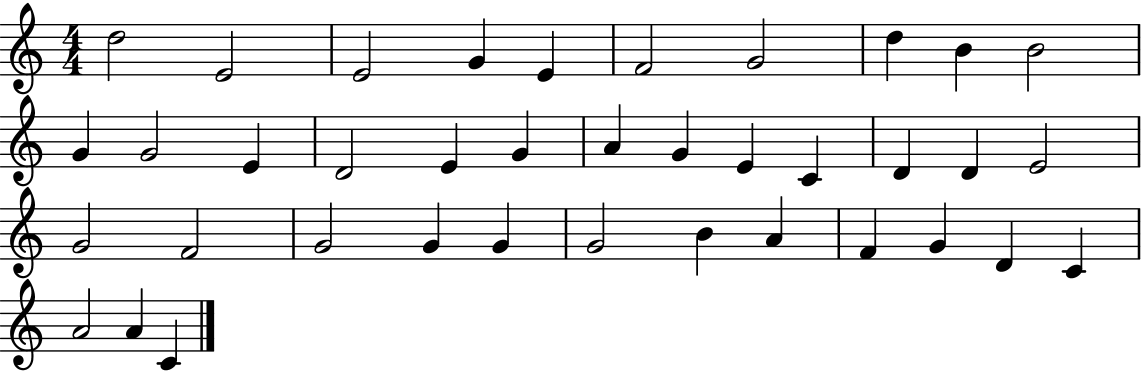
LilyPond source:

{
  \clef treble
  \numericTimeSignature
  \time 4/4
  \key c \major
  d''2 e'2 | e'2 g'4 e'4 | f'2 g'2 | d''4 b'4 b'2 | \break g'4 g'2 e'4 | d'2 e'4 g'4 | a'4 g'4 e'4 c'4 | d'4 d'4 e'2 | \break g'2 f'2 | g'2 g'4 g'4 | g'2 b'4 a'4 | f'4 g'4 d'4 c'4 | \break a'2 a'4 c'4 | \bar "|."
}